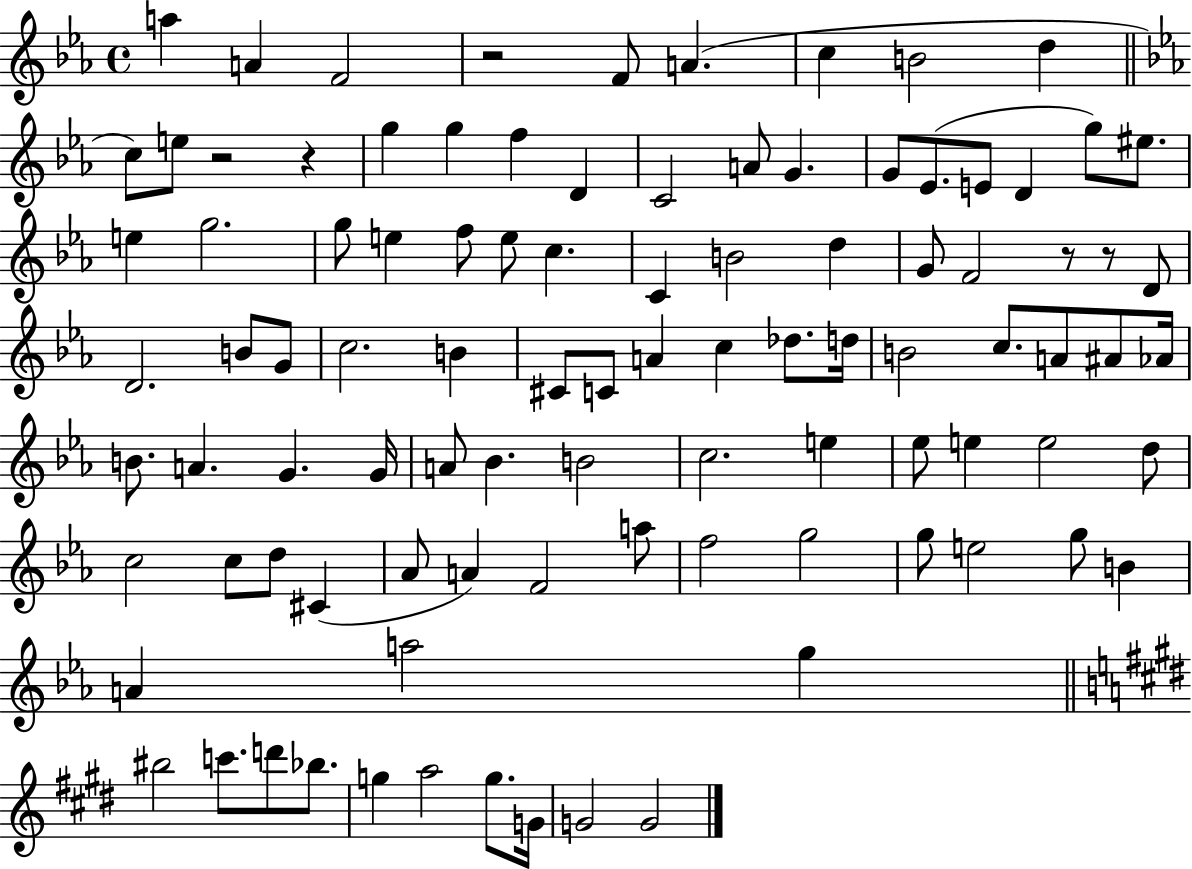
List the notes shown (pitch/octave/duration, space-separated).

A5/q A4/q F4/h R/h F4/e A4/q. C5/q B4/h D5/q C5/e E5/e R/h R/q G5/q G5/q F5/q D4/q C4/h A4/e G4/q. G4/e Eb4/e. E4/e D4/q G5/e E#5/e. E5/q G5/h. G5/e E5/q F5/e E5/e C5/q. C4/q B4/h D5/q G4/e F4/h R/e R/e D4/e D4/h. B4/e G4/e C5/h. B4/q C#4/e C4/e A4/q C5/q Db5/e. D5/s B4/h C5/e. A4/e A#4/e Ab4/s B4/e. A4/q. G4/q. G4/s A4/e Bb4/q. B4/h C5/h. E5/q Eb5/e E5/q E5/h D5/e C5/h C5/e D5/e C#4/q Ab4/e A4/q F4/h A5/e F5/h G5/h G5/e E5/h G5/e B4/q A4/q A5/h G5/q B#5/h C6/e. D6/e Bb5/e. G5/q A5/h G5/e. G4/s G4/h G4/h